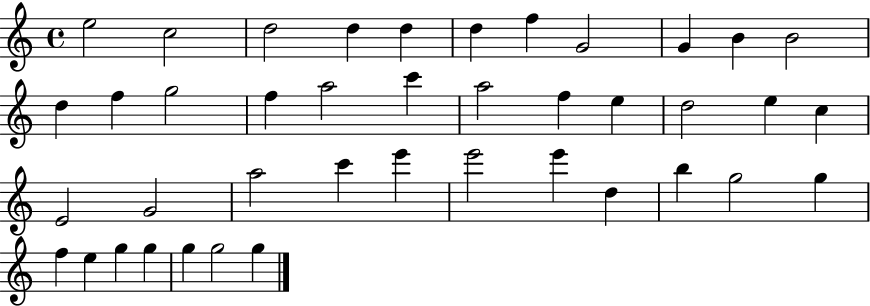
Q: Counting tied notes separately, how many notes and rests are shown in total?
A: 41